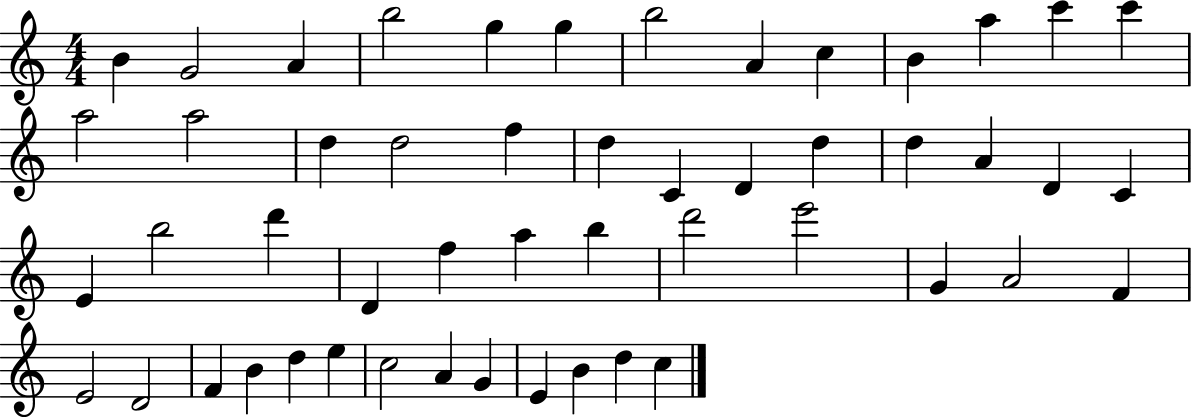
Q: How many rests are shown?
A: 0